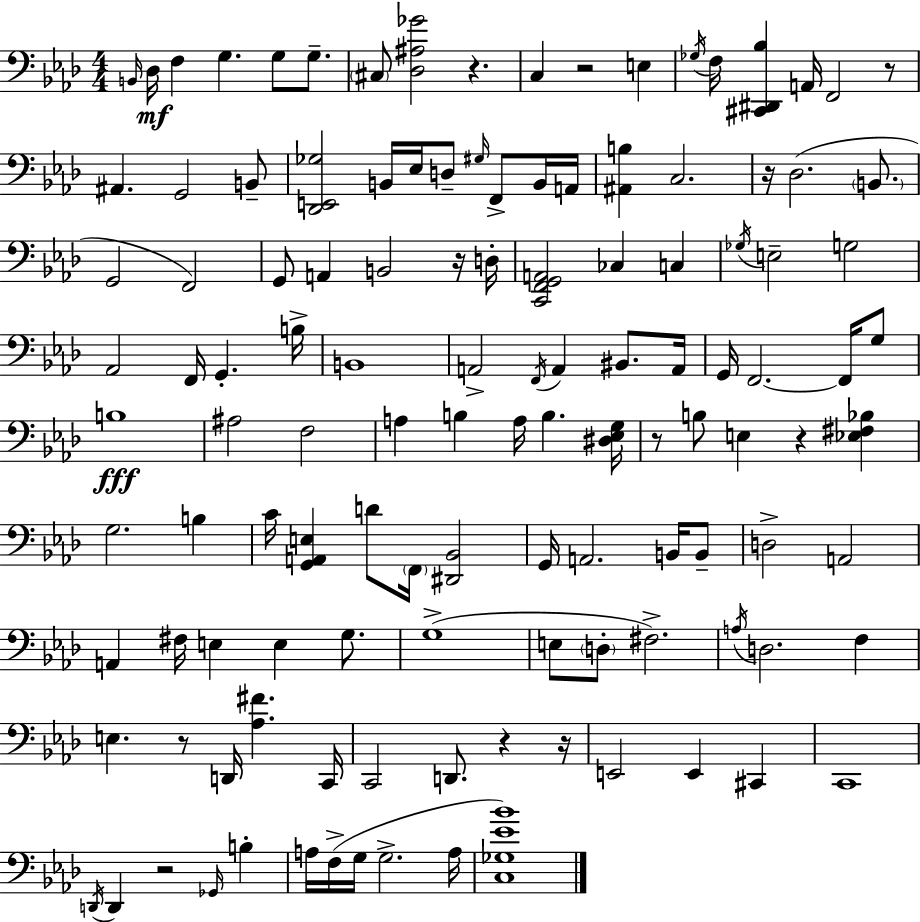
{
  \clef bass
  \numericTimeSignature
  \time 4/4
  \key aes \major
  \grace { b,16 }\mf des16 f4 g4. g8 g8.-- | \parenthesize cis8 <des ais ges'>2 r4. | c4 r2 e4 | \acciaccatura { ges16 } f16 <cis, dis, bes>4 a,16 f,2 r8 | \break ais,4. g,2 b,8-- | <des, e, ges>2 b,16 ees16 d8-- \grace { gis16 } f,8-> b,16 a,16 | <ais, b>4 c2. | r16 des2.( \parenthesize b,8. | \break g,2 f,2) | g,8 a,4 b,2 r16 d16-. | <c, f, g, a,>2 ces4 c4 | \acciaccatura { ges16 } e2-- g2 | \break aes,2 f,16 g,4.-. b16-> | b,1 | a,2-> \acciaccatura { f,16 } a,4 bis,8. a,16 | g,16 f,2.~ f,16 g8 | \break b1\fff | ais2 f2 | a4 b4 a16 b4. <dis ees g>16 | r8 b8 e4 r4 <ees fis bes>4 | \break g2. b4 | c'16 <g, a, e>4 d'8 \parenthesize f,16 <dis, bes,>2 | g,16 a,2. b,16 b,8-- | d2-> a,2 | \break a,4 fis16 e4 e4 g8. | g1->( | e8 \parenthesize d8-. fis2.->) | \acciaccatura { a16 } d2. f4 | \break e4. r8 d,16 <aes fis'>4. c,16 | c,2 d,8. r4 r16 | e,2 e,4 cis,4 | c,1 | \break \acciaccatura { d,16 } d,4 r2 \grace { ges,16 } b4-. | a16 f16->( g16 g2.-> a16 | <c ges ees' bes'>1) | \bar "|."
}